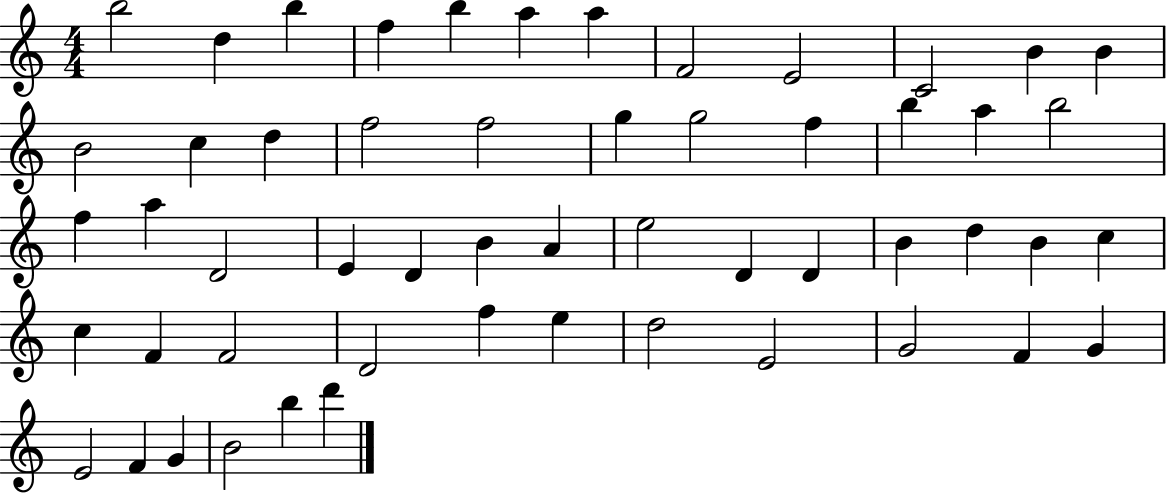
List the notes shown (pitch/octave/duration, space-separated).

B5/h D5/q B5/q F5/q B5/q A5/q A5/q F4/h E4/h C4/h B4/q B4/q B4/h C5/q D5/q F5/h F5/h G5/q G5/h F5/q B5/q A5/q B5/h F5/q A5/q D4/h E4/q D4/q B4/q A4/q E5/h D4/q D4/q B4/q D5/q B4/q C5/q C5/q F4/q F4/h D4/h F5/q E5/q D5/h E4/h G4/h F4/q G4/q E4/h F4/q G4/q B4/h B5/q D6/q